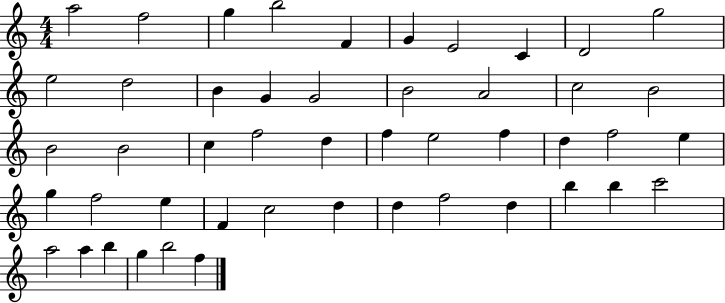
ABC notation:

X:1
T:
M:4/4
L:1/8
K:C
a4 f4 | g2 b4 F2 | G2 E4 C2 | D4 g4 |
e4 d4 | B2 G2 G4 | B4 A4 | c4 B4 |
B4 B4 | c2 f4 d2 | f2 e4 f2 | d2 f4 e2 |
g2 f4 e2 | F2 c4 d2 | d2 f4 d2 | b2 b2 c'4 |
a4 a2 b2 | g2 b4 f2 |]